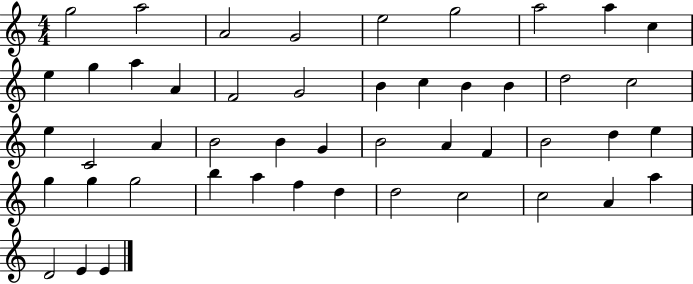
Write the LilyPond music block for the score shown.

{
  \clef treble
  \numericTimeSignature
  \time 4/4
  \key c \major
  g''2 a''2 | a'2 g'2 | e''2 g''2 | a''2 a''4 c''4 | \break e''4 g''4 a''4 a'4 | f'2 g'2 | b'4 c''4 b'4 b'4 | d''2 c''2 | \break e''4 c'2 a'4 | b'2 b'4 g'4 | b'2 a'4 f'4 | b'2 d''4 e''4 | \break g''4 g''4 g''2 | b''4 a''4 f''4 d''4 | d''2 c''2 | c''2 a'4 a''4 | \break d'2 e'4 e'4 | \bar "|."
}